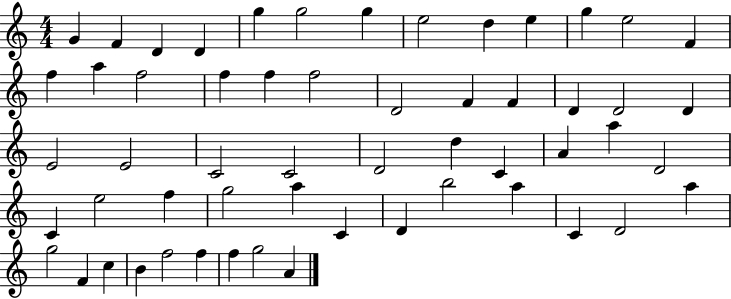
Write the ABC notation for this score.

X:1
T:
M:4/4
L:1/8
K:C
G2 F2 D2 D2 | g2 g4 g2 | e4 d2 e2 | g2 e4 F2 |
f2 a2 f4 | f2 f2 f4 | D4 F2 F2 | D2 D4 D2 |
E4 E4 | C4 C4 | D4 d2 C2 | A2 a2 D4 |
C2 e4 f2 | g4 a2 C2 | D2 b4 a2 | C2 D4 a2 |
g4 F2 c2 | B2 f4 f2 | f2 g4 A2 |]